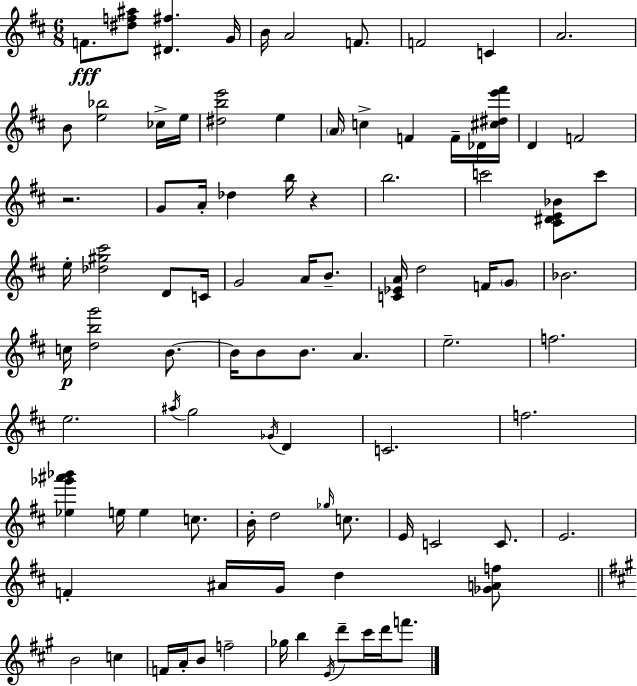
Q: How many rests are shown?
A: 2